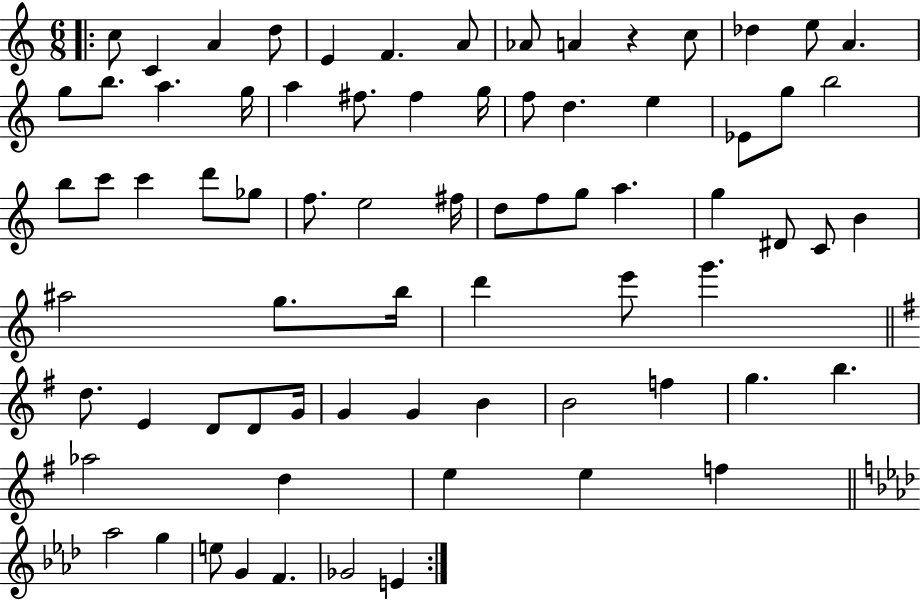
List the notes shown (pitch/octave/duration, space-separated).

C5/e C4/q A4/q D5/e E4/q F4/q. A4/e Ab4/e A4/q R/q C5/e Db5/q E5/e A4/q. G5/e B5/e. A5/q. G5/s A5/q F#5/e. F#5/q G5/s F5/e D5/q. E5/q Eb4/e G5/e B5/h B5/e C6/e C6/q D6/e Gb5/e F5/e. E5/h F#5/s D5/e F5/e G5/e A5/q. G5/q D#4/e C4/e B4/q A#5/h G5/e. B5/s D6/q E6/e G6/q. D5/e. E4/q D4/e D4/e G4/s G4/q G4/q B4/q B4/h F5/q G5/q. B5/q. Ab5/h D5/q E5/q E5/q F5/q Ab5/h G5/q E5/e G4/q F4/q. Gb4/h E4/q